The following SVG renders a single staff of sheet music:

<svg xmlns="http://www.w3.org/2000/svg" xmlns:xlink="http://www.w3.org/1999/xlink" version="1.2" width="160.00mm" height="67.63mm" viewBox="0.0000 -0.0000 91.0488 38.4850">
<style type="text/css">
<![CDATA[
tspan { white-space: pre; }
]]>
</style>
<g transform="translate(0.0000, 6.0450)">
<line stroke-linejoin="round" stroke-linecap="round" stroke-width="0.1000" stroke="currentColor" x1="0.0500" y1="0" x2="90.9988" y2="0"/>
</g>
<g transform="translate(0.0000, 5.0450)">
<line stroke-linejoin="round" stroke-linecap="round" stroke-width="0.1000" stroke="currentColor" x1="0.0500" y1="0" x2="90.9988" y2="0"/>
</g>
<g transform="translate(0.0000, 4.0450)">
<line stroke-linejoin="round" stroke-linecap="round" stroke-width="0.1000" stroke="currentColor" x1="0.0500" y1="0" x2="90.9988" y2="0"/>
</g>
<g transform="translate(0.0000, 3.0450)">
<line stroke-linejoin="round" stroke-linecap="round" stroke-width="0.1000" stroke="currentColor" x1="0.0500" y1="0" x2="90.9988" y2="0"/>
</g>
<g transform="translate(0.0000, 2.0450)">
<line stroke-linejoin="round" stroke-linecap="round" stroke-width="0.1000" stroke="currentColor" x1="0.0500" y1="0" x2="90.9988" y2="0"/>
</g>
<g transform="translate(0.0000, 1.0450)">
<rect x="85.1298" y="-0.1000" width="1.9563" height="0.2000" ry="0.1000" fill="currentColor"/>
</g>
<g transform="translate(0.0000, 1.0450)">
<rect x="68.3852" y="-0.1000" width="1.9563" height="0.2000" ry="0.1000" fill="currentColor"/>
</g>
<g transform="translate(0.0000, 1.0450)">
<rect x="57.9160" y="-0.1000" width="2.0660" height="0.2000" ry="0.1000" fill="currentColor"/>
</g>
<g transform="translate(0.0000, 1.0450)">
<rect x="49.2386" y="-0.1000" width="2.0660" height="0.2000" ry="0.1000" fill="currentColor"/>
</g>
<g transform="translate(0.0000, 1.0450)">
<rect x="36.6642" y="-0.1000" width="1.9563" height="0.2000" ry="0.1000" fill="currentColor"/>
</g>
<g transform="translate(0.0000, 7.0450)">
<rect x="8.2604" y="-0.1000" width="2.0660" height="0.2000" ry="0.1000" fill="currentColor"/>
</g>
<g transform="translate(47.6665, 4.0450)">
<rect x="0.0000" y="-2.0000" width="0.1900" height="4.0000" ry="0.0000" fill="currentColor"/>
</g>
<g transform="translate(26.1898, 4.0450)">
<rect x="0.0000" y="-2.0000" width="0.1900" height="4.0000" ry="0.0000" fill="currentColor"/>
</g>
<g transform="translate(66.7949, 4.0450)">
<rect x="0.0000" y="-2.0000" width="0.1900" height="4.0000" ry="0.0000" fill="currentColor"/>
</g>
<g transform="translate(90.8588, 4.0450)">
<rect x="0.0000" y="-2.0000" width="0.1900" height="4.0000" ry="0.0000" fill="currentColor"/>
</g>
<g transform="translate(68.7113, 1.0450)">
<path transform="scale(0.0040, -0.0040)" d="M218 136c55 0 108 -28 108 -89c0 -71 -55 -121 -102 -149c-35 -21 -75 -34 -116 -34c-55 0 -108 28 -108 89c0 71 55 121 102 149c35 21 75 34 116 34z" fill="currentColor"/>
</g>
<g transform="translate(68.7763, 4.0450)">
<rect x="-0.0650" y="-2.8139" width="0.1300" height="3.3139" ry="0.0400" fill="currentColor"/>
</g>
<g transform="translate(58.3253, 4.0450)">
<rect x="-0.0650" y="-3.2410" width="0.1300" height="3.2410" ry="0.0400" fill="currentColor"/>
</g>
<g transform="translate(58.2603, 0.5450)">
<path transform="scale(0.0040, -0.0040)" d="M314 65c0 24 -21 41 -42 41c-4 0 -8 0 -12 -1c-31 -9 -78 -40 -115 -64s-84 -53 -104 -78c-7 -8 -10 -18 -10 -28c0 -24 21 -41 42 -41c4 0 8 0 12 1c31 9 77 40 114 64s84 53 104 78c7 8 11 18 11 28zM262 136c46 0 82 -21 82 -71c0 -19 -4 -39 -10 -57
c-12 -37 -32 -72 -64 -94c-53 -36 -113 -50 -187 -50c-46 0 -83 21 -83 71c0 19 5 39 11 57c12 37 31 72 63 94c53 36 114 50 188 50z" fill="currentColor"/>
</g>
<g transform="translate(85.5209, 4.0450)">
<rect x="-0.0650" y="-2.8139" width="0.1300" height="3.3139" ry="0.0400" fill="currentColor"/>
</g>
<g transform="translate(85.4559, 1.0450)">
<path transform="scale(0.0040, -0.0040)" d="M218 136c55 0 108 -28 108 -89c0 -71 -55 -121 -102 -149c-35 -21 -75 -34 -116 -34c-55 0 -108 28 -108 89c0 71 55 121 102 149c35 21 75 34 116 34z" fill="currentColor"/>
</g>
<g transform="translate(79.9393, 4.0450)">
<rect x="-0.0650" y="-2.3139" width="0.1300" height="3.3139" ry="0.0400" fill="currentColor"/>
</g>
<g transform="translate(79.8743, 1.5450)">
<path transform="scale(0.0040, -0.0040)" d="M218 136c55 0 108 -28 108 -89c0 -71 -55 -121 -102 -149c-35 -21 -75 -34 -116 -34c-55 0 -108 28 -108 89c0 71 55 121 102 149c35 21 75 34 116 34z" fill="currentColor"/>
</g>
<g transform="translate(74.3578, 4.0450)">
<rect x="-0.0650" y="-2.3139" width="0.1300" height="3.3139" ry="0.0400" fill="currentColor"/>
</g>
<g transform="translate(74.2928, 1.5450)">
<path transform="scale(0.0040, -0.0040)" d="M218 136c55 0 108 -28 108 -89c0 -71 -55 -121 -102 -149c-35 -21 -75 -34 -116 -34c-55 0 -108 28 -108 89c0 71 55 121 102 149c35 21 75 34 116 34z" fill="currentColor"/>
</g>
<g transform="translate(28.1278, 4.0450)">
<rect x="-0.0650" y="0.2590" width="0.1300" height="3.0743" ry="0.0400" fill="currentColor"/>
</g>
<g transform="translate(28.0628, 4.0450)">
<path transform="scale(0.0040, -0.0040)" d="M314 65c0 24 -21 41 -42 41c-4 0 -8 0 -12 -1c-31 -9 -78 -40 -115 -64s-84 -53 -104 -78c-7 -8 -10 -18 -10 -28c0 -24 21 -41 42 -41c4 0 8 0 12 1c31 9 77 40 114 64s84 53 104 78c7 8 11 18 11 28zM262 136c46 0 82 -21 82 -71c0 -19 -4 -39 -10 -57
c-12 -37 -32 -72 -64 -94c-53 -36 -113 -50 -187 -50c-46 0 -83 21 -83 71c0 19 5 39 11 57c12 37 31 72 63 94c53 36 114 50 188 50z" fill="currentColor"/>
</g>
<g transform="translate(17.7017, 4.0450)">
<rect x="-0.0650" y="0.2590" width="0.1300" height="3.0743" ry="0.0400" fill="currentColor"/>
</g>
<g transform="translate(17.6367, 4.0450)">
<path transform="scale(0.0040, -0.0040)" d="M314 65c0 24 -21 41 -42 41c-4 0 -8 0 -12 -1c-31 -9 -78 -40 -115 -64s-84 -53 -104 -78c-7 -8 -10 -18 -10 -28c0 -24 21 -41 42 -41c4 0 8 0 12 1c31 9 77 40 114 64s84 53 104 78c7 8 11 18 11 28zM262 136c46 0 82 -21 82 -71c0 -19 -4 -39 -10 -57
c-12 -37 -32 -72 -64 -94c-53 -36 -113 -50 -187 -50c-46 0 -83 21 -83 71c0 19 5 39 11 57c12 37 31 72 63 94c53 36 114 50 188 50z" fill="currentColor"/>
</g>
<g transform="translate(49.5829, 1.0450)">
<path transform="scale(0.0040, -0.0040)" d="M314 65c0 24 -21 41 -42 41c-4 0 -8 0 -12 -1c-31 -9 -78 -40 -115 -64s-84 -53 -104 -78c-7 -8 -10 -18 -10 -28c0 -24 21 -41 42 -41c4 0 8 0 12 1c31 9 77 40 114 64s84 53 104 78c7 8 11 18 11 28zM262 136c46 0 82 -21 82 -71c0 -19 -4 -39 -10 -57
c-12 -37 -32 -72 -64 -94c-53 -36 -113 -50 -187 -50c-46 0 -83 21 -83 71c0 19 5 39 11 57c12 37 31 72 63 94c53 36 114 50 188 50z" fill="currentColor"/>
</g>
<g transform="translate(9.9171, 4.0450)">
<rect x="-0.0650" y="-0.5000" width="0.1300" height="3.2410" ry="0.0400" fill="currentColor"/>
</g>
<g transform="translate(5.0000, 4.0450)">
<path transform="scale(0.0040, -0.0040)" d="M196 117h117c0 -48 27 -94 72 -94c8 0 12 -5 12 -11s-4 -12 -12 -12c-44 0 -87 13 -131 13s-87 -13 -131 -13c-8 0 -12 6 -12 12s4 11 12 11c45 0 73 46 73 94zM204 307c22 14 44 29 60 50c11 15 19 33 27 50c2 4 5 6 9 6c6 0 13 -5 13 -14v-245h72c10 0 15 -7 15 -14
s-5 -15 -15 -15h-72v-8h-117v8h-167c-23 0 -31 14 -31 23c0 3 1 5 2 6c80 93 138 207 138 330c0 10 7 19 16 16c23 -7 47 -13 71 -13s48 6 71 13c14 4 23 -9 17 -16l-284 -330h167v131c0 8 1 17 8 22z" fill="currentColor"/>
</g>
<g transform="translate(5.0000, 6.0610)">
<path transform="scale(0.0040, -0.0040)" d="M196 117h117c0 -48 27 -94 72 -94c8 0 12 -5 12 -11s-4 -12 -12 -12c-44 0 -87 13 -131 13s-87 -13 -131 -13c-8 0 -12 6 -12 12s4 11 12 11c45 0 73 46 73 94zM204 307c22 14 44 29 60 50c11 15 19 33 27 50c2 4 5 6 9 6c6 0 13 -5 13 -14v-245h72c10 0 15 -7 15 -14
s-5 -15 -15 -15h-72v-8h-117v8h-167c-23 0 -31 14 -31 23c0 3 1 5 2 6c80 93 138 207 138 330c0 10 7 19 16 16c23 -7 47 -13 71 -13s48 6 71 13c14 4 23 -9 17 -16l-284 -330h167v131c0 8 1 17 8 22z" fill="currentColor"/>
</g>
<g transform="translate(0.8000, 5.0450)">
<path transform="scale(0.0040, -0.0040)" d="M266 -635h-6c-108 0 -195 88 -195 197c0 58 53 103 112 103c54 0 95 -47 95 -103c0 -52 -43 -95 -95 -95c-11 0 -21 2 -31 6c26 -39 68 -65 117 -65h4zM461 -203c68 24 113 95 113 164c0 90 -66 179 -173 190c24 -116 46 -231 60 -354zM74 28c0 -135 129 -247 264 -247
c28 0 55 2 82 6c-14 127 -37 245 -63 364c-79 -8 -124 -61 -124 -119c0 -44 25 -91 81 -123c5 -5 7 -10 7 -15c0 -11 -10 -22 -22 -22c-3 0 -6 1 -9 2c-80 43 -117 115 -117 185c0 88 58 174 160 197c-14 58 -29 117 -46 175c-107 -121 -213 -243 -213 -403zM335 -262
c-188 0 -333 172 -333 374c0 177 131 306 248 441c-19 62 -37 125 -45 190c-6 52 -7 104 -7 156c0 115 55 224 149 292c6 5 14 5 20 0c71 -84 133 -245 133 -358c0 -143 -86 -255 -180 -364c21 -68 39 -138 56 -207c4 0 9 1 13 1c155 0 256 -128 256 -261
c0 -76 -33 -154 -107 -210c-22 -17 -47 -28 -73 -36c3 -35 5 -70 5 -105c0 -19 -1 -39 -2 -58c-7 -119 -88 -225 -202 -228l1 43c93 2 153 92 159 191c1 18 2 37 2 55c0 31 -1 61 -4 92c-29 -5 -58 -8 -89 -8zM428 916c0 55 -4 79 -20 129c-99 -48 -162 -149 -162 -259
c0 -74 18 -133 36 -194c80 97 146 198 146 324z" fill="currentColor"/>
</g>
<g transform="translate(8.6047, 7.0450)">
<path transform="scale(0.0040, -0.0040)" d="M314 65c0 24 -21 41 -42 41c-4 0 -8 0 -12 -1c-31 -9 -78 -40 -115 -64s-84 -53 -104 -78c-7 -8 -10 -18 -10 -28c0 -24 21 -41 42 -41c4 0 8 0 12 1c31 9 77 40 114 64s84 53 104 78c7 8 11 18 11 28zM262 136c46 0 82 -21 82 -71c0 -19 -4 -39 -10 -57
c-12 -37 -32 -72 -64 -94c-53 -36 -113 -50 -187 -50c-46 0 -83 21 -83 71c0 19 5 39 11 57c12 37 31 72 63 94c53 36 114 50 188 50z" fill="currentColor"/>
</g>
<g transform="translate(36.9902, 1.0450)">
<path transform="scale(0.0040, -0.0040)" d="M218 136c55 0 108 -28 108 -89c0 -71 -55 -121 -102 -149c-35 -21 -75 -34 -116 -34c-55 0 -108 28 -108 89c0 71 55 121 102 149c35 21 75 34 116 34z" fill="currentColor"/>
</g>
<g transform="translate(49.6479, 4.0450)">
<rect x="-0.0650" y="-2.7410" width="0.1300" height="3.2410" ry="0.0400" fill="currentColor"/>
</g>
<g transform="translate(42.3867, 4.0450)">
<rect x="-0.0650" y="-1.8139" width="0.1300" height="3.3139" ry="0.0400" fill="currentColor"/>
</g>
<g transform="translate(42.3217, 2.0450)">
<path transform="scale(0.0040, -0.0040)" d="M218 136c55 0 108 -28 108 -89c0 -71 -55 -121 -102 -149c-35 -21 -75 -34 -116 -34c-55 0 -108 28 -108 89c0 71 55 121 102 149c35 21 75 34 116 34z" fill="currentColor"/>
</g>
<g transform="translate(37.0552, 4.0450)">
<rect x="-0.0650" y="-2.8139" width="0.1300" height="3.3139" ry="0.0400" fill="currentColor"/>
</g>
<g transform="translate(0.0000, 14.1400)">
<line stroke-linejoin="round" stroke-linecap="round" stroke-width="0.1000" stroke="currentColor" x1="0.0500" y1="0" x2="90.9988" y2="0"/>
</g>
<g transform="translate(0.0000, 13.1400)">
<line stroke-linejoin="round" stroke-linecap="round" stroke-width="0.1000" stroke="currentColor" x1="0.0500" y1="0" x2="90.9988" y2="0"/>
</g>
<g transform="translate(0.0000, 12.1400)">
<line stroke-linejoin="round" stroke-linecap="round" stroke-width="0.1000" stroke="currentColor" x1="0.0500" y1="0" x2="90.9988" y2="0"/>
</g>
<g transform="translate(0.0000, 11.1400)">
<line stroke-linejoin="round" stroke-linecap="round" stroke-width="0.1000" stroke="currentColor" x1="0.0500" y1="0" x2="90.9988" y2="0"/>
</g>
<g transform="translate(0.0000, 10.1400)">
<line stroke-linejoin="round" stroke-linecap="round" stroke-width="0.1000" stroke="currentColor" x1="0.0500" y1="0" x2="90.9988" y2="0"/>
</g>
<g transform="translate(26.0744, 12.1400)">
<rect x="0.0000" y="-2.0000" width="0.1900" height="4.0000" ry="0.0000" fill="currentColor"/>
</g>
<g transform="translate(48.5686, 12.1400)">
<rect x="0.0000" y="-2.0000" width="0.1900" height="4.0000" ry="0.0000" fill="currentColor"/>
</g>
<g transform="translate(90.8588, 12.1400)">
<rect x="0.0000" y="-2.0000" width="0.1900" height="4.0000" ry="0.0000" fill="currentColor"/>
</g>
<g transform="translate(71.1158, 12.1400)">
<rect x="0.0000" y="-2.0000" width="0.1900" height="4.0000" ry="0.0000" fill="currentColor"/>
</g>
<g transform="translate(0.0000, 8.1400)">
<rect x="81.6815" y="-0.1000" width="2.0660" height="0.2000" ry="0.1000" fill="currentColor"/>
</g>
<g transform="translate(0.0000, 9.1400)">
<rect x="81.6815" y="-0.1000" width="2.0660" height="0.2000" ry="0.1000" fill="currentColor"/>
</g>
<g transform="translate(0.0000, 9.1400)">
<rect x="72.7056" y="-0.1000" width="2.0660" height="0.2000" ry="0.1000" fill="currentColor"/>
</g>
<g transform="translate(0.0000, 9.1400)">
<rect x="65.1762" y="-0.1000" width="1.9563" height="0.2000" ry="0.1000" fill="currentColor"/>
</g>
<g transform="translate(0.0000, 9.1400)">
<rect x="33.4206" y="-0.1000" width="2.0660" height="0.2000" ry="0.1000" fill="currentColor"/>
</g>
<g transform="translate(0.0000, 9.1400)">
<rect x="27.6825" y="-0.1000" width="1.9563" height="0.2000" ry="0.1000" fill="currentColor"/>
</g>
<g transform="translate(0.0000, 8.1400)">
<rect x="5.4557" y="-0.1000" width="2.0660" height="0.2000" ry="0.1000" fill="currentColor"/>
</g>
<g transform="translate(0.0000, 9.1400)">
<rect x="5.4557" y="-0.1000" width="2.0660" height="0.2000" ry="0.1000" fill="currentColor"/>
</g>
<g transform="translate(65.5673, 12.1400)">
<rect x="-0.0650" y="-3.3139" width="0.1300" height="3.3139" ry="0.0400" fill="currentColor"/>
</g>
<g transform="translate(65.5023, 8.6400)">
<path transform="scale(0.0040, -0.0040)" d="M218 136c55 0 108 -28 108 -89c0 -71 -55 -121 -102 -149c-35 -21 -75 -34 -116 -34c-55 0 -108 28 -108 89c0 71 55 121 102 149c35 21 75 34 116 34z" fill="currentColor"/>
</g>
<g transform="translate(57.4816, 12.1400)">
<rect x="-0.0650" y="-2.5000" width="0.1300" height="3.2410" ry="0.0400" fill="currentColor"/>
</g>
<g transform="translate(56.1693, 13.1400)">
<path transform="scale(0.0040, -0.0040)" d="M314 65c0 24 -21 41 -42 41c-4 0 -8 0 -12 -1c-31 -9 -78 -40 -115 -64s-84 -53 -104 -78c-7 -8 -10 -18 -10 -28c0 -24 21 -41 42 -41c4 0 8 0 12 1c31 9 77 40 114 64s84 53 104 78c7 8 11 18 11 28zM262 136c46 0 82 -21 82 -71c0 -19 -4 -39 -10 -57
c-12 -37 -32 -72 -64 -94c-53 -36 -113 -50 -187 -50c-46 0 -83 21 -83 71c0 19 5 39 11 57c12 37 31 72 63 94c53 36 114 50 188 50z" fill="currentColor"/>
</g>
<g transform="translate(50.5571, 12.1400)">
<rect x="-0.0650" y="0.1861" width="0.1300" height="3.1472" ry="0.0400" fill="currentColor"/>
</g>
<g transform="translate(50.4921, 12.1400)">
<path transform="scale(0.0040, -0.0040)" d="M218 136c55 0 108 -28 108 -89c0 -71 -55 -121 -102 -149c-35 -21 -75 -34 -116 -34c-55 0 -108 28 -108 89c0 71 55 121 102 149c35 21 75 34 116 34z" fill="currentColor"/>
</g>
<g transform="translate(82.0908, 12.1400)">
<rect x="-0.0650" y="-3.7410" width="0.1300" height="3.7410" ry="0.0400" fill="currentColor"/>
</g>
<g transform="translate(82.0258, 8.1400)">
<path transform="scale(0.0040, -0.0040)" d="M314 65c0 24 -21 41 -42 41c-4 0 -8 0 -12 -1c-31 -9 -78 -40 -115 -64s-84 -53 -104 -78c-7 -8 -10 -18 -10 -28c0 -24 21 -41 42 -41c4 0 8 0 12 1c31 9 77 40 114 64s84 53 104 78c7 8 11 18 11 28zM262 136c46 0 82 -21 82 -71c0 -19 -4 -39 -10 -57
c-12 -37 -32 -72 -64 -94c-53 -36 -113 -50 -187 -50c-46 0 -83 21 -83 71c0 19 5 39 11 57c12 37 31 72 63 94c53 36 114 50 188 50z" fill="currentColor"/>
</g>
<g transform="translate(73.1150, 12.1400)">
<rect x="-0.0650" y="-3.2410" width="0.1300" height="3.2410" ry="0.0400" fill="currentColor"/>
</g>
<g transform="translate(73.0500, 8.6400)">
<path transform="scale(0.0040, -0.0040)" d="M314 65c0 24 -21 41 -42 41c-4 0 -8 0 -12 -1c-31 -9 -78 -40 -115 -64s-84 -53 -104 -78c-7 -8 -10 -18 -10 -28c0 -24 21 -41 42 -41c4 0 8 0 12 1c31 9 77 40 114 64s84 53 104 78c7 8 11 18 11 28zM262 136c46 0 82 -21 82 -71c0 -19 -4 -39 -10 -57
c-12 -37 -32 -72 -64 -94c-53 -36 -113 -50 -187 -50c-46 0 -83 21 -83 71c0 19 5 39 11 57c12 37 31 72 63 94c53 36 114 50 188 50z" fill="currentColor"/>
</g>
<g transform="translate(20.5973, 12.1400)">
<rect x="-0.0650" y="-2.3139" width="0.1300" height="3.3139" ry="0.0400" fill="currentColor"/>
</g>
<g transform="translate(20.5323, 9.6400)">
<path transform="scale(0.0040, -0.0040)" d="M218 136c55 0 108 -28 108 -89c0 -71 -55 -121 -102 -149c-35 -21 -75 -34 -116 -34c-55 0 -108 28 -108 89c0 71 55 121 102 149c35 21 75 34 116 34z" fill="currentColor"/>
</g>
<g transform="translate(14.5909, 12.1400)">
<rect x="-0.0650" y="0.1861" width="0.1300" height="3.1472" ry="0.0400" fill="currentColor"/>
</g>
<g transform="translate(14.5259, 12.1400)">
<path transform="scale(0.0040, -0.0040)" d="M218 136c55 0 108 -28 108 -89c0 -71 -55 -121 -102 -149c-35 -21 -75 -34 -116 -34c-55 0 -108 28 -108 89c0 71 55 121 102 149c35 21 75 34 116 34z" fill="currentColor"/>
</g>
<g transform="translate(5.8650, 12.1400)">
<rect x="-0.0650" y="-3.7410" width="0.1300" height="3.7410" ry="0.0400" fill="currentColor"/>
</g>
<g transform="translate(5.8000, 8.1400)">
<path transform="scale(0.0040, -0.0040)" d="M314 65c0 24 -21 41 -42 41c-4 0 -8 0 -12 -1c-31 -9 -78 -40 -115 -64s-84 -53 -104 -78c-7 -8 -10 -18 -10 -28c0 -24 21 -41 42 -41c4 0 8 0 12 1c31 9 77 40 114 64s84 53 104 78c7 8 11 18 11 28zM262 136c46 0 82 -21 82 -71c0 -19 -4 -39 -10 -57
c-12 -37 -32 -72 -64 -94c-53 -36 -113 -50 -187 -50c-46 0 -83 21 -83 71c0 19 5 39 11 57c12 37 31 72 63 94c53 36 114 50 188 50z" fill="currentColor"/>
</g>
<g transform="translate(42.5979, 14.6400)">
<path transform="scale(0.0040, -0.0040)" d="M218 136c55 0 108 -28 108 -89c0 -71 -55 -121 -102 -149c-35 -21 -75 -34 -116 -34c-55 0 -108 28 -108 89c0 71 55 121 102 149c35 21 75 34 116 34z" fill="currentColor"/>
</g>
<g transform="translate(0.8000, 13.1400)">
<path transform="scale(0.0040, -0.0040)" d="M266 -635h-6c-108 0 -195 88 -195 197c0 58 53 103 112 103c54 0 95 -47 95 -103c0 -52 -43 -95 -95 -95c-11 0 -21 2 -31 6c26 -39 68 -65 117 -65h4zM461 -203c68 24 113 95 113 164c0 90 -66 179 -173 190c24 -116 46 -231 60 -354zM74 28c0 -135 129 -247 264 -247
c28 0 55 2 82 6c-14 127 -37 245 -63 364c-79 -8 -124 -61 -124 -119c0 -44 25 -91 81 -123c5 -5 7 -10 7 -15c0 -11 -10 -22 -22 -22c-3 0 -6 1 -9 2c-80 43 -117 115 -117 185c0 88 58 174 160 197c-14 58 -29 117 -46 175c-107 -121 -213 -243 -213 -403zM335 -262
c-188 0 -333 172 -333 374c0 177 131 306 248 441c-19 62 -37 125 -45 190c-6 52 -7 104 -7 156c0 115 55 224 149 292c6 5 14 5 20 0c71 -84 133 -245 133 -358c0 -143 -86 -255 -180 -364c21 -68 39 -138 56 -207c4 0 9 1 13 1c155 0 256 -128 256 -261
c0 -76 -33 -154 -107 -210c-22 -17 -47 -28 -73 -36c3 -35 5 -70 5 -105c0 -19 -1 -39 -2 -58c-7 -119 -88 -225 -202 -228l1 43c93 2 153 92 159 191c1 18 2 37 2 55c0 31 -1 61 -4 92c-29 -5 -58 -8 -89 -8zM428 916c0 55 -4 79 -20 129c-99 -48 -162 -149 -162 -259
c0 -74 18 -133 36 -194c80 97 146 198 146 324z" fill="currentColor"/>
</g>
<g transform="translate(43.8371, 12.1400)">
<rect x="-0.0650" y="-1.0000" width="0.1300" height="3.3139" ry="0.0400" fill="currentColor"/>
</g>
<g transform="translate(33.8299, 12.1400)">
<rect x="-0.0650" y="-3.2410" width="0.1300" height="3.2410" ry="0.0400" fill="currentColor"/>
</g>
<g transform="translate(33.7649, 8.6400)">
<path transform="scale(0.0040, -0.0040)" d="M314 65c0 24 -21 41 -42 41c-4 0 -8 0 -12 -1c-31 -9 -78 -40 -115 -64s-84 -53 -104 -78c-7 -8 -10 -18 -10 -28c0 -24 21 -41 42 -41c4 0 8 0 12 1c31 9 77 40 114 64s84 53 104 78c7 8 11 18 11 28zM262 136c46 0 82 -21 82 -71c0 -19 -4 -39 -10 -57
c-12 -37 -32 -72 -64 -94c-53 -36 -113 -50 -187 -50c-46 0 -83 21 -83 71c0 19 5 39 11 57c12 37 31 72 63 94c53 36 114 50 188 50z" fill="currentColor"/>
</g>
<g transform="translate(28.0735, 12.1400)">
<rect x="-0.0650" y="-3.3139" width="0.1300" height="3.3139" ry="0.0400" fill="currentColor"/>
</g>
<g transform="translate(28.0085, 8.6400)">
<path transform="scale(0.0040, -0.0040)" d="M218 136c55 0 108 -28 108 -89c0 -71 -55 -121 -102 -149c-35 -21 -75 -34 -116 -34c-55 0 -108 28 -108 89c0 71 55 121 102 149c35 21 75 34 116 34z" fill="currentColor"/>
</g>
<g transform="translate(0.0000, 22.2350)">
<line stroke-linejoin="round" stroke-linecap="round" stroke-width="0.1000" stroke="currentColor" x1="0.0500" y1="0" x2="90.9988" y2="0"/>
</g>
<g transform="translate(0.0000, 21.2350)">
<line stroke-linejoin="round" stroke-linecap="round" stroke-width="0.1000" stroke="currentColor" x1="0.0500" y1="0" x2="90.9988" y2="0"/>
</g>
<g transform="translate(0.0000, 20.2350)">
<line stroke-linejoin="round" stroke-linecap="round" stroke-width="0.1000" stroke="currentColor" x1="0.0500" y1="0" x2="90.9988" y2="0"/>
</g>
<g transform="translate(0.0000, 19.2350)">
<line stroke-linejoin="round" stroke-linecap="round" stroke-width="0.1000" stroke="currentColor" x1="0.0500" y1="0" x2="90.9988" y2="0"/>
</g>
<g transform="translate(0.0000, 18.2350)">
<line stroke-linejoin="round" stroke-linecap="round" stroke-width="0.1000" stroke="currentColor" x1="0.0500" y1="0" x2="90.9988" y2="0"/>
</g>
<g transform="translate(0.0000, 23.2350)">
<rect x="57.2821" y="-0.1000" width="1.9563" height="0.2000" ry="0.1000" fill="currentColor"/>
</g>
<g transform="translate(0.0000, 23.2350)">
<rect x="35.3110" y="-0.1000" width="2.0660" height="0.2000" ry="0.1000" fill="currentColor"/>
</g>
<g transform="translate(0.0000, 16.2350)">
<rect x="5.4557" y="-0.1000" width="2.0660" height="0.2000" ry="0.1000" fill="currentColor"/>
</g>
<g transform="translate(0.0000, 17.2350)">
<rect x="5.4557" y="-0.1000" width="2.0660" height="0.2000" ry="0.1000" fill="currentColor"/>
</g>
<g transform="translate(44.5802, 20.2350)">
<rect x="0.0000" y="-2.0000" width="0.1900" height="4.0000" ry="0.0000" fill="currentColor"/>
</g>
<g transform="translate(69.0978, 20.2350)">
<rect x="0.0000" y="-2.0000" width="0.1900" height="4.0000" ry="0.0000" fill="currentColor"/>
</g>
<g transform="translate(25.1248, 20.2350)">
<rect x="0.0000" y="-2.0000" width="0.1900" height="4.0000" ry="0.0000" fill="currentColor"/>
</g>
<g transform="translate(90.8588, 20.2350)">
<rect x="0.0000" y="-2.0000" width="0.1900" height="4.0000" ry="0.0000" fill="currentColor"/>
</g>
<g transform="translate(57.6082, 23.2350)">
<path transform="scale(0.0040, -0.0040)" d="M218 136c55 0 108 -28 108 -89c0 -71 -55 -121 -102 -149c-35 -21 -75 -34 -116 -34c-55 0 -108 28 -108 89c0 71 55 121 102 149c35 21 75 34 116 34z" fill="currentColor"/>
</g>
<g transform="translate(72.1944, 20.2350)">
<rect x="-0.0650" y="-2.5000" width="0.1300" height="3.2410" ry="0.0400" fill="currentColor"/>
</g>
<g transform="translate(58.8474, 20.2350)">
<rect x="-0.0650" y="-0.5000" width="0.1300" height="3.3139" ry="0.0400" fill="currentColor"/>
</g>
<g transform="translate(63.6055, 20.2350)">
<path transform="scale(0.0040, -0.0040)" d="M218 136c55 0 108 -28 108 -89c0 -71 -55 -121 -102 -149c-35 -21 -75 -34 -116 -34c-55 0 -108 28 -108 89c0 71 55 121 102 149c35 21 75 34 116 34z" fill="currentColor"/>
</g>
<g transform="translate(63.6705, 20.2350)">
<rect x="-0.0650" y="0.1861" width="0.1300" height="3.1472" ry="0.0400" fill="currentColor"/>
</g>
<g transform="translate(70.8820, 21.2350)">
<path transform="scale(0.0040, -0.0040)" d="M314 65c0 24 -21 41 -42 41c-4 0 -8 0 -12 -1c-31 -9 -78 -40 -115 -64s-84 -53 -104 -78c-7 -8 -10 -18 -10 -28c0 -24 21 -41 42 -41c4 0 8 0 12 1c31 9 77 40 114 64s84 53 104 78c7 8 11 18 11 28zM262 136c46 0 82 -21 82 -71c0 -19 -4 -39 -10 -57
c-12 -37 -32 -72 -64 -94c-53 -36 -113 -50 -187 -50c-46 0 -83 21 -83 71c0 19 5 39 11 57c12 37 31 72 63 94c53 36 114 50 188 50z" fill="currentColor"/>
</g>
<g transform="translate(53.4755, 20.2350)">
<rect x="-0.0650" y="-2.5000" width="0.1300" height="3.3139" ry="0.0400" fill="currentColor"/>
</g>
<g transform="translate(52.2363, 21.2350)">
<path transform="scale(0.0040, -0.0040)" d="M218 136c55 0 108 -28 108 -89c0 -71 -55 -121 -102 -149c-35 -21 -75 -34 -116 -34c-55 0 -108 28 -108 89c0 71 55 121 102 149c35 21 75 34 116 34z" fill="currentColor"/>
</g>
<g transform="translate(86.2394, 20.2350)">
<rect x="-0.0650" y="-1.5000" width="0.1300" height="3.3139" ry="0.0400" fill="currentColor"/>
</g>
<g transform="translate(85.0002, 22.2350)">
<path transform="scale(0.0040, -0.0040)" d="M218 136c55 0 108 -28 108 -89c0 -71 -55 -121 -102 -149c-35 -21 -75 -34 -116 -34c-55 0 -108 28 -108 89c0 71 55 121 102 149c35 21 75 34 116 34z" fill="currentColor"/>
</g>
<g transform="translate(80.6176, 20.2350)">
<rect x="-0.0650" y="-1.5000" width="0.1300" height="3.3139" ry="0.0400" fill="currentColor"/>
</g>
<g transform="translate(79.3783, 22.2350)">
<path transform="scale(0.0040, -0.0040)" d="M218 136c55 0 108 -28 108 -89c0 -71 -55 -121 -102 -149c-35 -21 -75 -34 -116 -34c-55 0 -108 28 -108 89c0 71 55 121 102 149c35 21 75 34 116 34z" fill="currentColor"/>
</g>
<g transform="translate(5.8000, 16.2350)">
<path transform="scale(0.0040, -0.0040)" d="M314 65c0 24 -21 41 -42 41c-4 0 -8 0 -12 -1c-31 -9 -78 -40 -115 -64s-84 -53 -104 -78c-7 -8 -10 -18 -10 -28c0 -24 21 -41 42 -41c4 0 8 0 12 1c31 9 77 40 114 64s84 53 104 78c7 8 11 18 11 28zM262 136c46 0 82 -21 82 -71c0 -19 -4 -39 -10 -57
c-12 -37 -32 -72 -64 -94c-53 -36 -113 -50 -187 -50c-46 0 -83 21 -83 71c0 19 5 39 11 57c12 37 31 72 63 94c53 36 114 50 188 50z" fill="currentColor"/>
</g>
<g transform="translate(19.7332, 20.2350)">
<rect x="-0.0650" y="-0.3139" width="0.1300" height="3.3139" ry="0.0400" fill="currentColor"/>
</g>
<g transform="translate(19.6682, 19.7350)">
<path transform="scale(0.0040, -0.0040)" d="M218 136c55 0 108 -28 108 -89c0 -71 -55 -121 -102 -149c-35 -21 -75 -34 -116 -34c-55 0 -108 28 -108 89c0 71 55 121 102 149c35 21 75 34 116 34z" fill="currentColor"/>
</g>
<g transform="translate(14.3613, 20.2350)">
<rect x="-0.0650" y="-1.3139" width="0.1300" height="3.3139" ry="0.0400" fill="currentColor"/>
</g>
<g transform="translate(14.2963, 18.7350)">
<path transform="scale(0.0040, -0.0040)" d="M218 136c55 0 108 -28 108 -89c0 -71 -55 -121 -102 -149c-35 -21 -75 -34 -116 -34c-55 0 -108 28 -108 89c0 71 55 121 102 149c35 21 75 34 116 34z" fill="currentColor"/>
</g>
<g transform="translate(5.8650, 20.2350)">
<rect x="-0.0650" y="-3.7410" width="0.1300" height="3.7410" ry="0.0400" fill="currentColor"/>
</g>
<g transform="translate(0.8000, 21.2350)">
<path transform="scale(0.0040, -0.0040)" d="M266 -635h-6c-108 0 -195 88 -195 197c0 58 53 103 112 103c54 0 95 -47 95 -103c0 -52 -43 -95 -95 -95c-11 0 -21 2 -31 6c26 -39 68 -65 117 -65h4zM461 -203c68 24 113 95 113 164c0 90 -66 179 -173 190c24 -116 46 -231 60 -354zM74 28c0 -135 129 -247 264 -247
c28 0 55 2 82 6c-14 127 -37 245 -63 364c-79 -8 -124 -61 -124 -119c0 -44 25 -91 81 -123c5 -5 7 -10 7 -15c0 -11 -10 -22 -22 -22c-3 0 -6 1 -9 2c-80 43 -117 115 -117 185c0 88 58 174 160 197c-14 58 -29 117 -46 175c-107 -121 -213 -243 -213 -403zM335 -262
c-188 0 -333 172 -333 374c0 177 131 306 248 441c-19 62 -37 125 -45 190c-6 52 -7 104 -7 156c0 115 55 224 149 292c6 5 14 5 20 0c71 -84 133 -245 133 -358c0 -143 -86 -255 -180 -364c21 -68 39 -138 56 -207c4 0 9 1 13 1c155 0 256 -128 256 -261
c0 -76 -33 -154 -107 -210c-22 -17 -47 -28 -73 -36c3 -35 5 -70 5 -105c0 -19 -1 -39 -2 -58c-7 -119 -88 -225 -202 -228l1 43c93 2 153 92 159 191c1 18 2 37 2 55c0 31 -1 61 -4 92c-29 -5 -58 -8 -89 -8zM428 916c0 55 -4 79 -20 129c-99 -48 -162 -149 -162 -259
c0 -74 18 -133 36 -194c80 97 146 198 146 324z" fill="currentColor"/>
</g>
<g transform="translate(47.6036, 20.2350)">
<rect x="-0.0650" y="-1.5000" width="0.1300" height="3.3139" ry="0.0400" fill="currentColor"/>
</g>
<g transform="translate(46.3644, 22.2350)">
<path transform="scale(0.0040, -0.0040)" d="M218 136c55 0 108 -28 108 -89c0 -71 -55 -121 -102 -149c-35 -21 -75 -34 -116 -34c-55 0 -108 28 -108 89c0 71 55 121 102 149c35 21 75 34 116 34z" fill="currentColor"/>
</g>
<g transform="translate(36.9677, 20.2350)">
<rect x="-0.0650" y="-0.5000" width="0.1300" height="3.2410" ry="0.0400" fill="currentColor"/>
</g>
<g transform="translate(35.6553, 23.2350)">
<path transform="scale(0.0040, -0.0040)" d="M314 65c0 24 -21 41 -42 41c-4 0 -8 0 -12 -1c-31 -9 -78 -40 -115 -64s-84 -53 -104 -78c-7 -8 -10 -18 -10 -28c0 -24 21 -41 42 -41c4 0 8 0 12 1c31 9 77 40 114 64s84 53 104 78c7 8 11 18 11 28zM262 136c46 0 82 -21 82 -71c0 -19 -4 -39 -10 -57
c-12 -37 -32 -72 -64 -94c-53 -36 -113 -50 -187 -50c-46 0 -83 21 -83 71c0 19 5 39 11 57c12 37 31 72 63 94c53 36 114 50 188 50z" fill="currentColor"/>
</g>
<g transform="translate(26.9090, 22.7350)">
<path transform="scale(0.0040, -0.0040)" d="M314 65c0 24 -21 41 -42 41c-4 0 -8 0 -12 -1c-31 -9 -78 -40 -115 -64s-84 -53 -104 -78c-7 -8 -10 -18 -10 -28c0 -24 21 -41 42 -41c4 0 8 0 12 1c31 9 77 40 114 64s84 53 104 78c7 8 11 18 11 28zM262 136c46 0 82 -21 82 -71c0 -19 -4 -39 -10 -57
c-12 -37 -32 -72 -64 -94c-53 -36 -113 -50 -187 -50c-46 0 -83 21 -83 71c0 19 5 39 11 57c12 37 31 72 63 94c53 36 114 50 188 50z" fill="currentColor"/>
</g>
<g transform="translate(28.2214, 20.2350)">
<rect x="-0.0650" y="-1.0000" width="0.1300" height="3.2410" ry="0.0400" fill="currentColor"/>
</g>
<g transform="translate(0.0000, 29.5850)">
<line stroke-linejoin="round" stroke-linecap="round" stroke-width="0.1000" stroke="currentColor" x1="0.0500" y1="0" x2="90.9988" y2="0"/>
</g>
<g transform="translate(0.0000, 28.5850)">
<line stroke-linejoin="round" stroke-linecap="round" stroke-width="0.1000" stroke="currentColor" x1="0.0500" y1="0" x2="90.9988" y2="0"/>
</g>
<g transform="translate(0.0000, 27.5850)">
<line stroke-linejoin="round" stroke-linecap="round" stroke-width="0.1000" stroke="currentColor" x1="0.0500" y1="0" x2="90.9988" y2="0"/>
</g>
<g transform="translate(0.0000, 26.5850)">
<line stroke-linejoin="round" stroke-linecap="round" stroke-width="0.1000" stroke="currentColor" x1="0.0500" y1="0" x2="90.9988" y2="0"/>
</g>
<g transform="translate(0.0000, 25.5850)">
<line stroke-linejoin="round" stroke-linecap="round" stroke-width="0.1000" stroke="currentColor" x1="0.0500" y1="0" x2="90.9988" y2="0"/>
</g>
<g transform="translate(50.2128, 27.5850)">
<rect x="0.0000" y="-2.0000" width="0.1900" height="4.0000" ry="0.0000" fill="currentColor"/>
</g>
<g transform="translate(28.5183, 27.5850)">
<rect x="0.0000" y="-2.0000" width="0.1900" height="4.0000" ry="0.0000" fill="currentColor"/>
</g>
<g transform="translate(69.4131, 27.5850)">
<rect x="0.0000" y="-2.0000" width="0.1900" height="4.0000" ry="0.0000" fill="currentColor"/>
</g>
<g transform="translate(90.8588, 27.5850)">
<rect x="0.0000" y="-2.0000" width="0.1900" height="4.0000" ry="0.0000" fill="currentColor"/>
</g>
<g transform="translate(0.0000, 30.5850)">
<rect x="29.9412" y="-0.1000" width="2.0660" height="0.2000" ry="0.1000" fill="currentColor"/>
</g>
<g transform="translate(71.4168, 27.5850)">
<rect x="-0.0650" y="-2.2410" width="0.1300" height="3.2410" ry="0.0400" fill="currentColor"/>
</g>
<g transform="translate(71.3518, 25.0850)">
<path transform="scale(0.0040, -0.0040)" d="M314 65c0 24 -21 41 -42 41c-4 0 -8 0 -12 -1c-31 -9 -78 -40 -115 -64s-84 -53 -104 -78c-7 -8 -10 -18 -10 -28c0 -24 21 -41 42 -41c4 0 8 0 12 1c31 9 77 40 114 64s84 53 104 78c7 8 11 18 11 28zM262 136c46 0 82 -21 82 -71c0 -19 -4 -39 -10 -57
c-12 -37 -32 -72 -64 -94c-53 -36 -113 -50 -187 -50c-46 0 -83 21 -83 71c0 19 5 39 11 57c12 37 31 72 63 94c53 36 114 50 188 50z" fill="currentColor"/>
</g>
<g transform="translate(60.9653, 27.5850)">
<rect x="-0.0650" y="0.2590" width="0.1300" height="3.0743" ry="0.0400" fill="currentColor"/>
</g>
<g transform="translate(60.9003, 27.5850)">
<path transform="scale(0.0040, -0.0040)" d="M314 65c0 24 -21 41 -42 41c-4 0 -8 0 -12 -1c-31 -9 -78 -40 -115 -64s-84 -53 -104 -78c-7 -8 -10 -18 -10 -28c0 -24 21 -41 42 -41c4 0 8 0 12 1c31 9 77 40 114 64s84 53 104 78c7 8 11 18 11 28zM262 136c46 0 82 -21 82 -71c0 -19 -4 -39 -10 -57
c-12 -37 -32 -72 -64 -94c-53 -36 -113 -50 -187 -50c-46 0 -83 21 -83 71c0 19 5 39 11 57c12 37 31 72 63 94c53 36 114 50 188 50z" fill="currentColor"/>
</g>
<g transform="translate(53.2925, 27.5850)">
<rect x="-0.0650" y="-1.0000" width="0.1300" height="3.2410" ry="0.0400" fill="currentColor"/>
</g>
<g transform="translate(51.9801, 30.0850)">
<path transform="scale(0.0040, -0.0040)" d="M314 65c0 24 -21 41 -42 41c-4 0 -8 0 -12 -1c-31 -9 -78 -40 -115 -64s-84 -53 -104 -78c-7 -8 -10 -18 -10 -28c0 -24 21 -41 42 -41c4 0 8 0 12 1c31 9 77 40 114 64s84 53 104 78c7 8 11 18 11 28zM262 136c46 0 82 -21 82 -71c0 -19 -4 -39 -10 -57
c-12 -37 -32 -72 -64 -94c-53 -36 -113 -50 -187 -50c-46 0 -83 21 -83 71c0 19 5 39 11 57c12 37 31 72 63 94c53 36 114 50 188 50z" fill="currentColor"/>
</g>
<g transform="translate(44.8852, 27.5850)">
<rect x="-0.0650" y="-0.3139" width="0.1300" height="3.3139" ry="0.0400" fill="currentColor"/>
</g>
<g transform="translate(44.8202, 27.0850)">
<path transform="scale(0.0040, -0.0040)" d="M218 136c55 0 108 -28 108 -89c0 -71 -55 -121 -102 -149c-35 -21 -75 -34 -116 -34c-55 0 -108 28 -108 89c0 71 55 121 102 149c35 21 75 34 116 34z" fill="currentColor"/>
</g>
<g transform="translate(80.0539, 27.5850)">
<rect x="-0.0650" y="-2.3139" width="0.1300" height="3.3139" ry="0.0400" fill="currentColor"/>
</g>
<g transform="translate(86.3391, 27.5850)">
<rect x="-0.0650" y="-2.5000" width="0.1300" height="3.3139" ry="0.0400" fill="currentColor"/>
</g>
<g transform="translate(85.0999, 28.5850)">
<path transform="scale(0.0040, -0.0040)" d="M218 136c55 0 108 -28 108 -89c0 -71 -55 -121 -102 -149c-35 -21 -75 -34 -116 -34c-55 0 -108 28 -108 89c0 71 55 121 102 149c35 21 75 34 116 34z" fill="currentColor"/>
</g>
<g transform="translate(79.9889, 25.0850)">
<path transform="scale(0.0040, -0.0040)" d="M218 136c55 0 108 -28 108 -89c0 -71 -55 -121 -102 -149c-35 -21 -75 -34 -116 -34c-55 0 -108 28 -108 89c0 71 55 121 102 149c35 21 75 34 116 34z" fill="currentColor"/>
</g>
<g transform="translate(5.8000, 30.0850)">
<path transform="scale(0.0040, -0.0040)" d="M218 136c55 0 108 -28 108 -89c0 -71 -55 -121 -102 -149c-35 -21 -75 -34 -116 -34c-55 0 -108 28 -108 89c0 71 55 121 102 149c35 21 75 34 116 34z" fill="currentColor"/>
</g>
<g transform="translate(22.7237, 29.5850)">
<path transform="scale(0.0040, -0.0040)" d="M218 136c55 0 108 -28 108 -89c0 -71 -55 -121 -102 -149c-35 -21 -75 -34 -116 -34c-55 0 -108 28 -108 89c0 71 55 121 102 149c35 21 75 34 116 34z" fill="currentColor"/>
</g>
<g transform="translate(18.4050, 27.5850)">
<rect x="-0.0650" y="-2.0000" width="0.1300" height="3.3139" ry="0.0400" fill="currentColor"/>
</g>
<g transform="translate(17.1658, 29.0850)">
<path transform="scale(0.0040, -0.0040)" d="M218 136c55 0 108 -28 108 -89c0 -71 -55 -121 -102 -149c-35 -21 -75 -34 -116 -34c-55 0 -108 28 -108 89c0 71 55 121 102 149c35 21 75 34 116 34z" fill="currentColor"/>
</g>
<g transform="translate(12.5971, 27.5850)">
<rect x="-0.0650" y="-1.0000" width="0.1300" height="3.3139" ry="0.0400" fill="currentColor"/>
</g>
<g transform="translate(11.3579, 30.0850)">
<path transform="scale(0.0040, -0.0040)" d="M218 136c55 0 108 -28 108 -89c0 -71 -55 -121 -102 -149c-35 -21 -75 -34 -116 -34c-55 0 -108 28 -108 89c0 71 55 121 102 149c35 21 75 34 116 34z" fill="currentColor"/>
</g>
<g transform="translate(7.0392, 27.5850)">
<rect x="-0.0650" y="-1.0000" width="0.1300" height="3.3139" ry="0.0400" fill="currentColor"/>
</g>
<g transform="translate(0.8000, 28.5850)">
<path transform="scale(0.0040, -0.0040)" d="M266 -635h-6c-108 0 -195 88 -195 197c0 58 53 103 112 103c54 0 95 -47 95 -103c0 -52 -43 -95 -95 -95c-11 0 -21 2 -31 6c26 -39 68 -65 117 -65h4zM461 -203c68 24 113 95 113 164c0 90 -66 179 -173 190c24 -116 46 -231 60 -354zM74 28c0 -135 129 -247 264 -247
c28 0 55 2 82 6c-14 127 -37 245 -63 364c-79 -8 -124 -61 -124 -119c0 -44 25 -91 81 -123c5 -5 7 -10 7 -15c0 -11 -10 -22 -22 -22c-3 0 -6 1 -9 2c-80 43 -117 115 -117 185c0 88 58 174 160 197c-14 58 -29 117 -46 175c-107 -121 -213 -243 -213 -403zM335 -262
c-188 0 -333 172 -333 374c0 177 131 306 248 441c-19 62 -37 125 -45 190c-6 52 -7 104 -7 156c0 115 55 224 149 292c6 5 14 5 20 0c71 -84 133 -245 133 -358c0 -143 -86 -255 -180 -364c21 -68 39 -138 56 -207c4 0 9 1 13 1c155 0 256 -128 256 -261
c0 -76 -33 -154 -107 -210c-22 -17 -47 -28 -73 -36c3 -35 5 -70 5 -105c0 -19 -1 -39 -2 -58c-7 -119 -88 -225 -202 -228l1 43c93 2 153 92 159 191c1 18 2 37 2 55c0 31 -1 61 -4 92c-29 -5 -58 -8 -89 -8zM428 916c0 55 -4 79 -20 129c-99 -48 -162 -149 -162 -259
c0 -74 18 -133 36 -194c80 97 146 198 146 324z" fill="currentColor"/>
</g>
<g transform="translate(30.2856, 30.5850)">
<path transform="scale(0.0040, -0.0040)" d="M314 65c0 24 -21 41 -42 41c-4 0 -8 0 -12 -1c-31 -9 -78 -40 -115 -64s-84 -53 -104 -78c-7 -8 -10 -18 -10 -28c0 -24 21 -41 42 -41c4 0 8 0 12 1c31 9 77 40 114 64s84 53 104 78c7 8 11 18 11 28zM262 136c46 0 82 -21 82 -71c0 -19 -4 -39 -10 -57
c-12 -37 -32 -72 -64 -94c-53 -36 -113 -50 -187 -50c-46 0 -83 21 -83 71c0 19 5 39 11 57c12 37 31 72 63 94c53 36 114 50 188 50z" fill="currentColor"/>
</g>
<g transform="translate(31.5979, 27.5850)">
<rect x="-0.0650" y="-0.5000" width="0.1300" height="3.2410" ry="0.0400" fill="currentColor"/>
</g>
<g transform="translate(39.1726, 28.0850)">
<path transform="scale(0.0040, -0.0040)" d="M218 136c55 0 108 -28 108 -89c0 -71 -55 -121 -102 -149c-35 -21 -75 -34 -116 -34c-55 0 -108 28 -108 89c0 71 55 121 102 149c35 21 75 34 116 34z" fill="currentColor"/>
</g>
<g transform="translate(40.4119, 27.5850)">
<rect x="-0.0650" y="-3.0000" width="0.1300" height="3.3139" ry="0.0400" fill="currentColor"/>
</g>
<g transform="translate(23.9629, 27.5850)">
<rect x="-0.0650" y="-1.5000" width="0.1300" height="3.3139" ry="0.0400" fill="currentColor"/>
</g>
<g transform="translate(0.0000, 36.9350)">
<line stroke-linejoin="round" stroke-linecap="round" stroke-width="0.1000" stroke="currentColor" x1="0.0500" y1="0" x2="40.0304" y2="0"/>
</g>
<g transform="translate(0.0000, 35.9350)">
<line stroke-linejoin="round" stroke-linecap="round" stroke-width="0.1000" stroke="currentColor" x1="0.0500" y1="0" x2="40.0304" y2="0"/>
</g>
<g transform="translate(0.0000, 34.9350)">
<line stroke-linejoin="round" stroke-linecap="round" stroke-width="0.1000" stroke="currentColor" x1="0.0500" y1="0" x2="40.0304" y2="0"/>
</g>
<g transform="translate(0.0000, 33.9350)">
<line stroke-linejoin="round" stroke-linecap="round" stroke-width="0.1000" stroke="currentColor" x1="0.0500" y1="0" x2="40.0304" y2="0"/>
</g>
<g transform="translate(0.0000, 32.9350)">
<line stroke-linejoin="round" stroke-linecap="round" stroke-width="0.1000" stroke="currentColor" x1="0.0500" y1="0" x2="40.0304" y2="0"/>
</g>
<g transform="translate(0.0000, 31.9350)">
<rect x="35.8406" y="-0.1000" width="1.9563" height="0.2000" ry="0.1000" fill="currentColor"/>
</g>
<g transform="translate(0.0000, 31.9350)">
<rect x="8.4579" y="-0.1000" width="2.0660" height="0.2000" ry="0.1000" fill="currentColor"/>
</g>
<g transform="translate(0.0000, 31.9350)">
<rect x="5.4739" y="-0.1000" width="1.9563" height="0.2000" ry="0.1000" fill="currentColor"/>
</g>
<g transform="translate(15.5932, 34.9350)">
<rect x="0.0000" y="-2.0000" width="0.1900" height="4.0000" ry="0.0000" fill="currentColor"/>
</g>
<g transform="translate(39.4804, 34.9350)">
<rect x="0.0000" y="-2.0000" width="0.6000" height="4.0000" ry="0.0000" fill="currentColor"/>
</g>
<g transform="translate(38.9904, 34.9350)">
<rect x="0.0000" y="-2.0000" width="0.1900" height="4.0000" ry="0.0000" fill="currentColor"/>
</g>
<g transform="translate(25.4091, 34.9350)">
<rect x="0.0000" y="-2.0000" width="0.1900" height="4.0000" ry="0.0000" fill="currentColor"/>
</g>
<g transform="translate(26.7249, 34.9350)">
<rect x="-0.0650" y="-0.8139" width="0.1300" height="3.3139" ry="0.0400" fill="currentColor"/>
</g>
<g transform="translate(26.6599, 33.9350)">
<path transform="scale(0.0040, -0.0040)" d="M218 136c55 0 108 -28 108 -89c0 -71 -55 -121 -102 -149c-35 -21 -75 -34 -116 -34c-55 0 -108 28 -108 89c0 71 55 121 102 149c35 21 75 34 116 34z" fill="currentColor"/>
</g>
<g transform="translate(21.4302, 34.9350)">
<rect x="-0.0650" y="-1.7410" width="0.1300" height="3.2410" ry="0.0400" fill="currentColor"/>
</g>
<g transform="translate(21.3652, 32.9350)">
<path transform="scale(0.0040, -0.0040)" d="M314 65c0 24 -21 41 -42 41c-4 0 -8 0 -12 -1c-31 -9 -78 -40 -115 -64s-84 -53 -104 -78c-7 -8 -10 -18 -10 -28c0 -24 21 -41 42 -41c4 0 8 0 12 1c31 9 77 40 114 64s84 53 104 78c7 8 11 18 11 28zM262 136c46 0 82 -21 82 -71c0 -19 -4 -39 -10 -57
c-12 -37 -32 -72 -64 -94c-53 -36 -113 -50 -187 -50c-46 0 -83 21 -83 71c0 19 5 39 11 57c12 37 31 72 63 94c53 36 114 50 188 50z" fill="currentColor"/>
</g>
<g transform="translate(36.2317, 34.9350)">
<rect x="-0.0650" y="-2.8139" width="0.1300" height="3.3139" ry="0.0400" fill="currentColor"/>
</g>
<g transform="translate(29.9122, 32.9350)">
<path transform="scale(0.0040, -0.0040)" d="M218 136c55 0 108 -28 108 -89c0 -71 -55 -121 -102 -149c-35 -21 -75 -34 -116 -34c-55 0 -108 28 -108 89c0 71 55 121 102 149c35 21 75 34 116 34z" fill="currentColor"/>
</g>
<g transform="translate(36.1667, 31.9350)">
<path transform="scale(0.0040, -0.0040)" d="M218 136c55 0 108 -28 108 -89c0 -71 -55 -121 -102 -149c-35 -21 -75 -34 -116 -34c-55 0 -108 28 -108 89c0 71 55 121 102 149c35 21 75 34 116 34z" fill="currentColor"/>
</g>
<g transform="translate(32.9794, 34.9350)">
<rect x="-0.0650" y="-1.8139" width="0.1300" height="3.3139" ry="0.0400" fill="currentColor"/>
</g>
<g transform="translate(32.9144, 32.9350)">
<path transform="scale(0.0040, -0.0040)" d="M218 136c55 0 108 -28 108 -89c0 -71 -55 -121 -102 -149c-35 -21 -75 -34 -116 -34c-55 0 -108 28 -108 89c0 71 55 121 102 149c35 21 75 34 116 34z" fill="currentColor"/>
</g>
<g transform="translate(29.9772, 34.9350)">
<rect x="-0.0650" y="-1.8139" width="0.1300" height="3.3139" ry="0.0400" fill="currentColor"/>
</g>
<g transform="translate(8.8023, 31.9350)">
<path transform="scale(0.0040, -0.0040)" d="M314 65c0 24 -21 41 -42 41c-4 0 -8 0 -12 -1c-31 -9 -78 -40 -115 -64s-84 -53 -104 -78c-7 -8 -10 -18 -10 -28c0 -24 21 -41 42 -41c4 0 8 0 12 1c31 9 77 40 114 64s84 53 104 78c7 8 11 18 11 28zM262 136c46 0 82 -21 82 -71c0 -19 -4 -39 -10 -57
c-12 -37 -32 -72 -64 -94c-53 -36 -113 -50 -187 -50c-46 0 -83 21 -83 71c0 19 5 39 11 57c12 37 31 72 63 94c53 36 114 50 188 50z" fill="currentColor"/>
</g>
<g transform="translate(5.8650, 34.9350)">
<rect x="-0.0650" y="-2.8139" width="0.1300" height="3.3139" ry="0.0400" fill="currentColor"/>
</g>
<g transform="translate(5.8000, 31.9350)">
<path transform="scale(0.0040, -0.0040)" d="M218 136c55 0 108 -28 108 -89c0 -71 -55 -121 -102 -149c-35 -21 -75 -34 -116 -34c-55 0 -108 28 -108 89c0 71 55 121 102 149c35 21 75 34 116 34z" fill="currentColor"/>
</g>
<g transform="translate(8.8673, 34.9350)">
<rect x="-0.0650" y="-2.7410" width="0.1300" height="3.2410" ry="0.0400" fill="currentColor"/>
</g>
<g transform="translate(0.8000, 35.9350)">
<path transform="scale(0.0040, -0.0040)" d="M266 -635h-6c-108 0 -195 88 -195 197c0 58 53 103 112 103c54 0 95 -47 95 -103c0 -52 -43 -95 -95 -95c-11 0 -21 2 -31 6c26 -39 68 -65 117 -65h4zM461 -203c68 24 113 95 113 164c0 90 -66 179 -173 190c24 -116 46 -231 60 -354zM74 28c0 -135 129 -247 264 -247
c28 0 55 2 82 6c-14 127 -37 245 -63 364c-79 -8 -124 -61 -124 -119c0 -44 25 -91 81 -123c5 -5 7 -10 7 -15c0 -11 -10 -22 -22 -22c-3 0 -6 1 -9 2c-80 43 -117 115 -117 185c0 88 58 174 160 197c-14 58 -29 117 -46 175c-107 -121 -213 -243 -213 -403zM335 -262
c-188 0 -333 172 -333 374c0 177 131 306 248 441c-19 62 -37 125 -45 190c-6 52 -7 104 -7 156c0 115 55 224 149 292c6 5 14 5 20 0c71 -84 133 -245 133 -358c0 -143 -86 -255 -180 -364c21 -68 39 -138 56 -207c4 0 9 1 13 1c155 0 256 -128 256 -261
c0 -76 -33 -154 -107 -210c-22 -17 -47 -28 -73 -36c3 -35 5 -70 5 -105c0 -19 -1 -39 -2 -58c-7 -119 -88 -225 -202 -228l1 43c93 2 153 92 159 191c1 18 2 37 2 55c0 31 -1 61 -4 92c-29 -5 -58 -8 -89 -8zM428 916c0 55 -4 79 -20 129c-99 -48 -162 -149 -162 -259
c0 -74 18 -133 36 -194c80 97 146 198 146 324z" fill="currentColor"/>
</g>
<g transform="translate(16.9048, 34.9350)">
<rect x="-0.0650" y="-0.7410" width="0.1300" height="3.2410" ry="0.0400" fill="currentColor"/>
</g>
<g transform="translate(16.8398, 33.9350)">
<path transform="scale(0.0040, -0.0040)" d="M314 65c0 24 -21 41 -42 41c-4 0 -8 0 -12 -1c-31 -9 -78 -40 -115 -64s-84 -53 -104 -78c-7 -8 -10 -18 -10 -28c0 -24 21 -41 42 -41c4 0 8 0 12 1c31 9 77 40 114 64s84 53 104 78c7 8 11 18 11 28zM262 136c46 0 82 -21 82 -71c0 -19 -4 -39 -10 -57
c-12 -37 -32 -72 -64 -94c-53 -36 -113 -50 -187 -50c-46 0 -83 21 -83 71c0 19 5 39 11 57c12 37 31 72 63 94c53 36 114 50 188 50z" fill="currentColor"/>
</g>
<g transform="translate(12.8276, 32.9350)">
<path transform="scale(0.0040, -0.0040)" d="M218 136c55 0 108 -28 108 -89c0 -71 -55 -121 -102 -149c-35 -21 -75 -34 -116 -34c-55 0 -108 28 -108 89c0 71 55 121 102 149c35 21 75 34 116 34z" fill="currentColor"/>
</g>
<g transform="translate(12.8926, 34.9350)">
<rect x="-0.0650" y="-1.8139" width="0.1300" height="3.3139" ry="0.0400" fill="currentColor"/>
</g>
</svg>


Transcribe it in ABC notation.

X:1
T:
M:4/4
L:1/8
K:C
C4 B4 | B4 a2 f2 | a4 b4 | a2 g2 g2 a2 |
c'4 B2 g2 | b2 b4 D2 | B2 G4 b2 | b4 c'4 |
c'4 e2 c2 | D4 C4 | E2 G2 C2 B2 | G4 E2 E2 |
D2 D2 F2 E2 | C4 A2 c2 | D4 B4 | g4 g2 G2 |
a2 a4 f2 | d4 f4 | d2 f2 f2 a2 |]